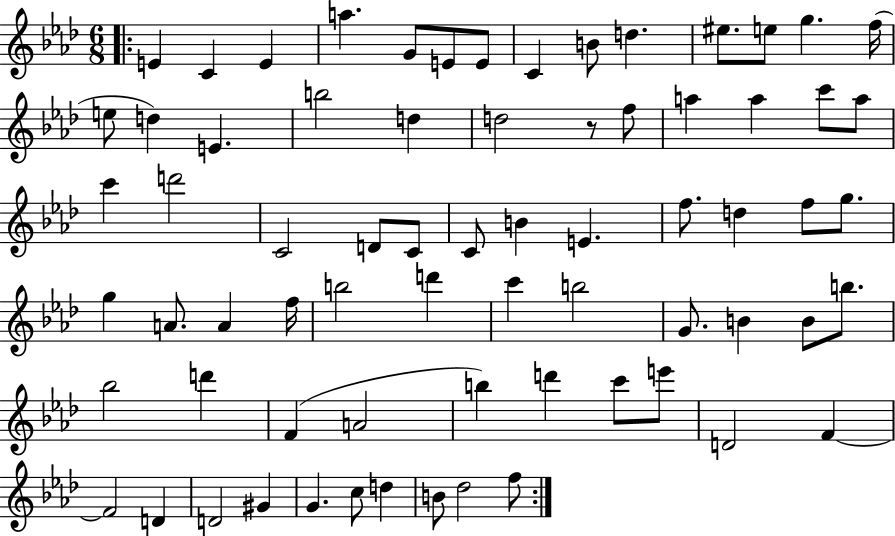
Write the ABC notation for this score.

X:1
T:
M:6/8
L:1/8
K:Ab
|: =E2 C2 =E2 | =a3 G =E =E | C2 =B =d3 | ^e3/2 =e g3 (f/2 |
=e =d2) =E3 | =b4 =d2 | =d4 z f | =a2 =a2 c' =a |
c'2 =d'4 | C4 =D C | C =B2 =E3 | f3/2 =d2 f g3/2 |
g2 =A3/2 =A2 f/2 | =b4 =d'2 | c'2 =b4 | G3/2 =B2 =B =b3/2 |
b4 =d'2 | (F2 =A4 | =b2) =d'2 c' =e' | =D4 F2- |
F4 =D2 | =D4 ^G2 | G3 c =d2 | =B d4 f :|